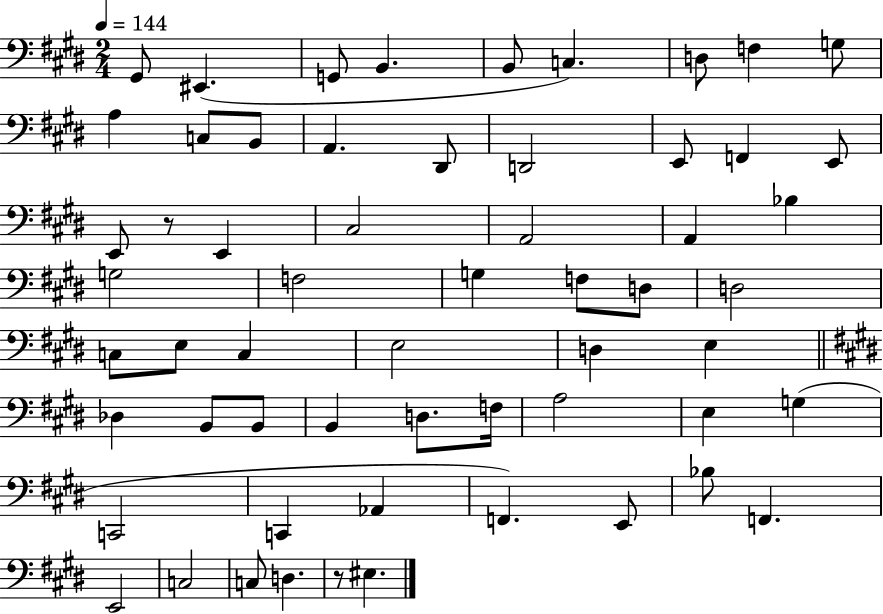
G#2/e E#2/q. G2/e B2/q. B2/e C3/q. D3/e F3/q G3/e A3/q C3/e B2/e A2/q. D#2/e D2/h E2/e F2/q E2/e E2/e R/e E2/q C#3/h A2/h A2/q Bb3/q G3/h F3/h G3/q F3/e D3/e D3/h C3/e E3/e C3/q E3/h D3/q E3/q Db3/q B2/e B2/e B2/q D3/e. F3/s A3/h E3/q G3/q C2/h C2/q Ab2/q F2/q. E2/e Bb3/e F2/q. E2/h C3/h C3/e D3/q. R/e E#3/q.